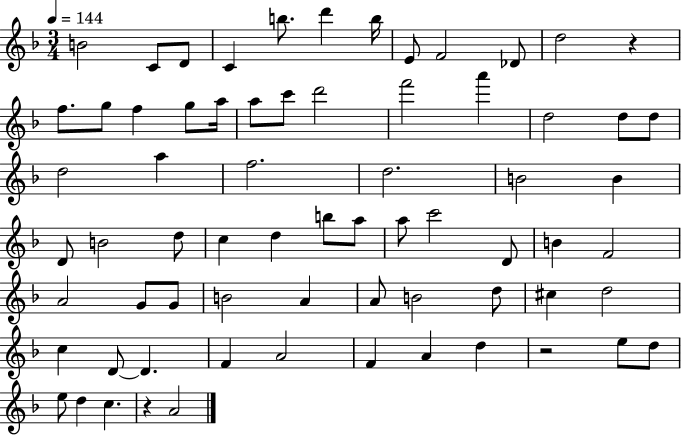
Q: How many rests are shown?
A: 3